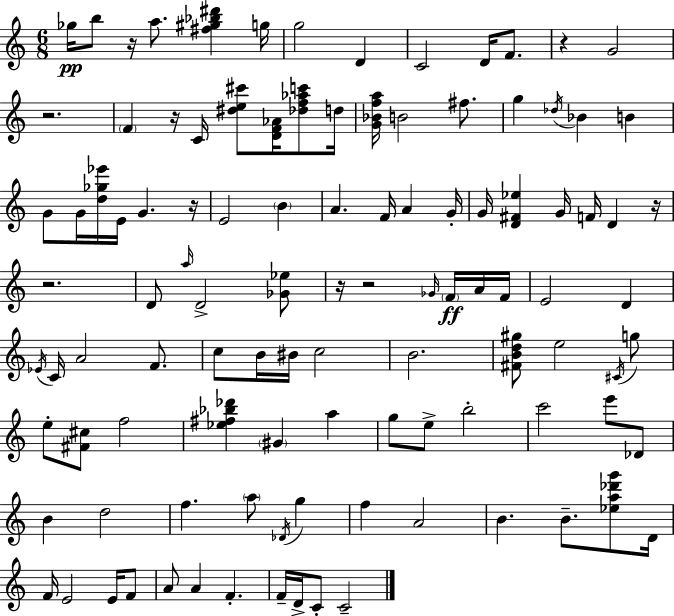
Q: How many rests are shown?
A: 9